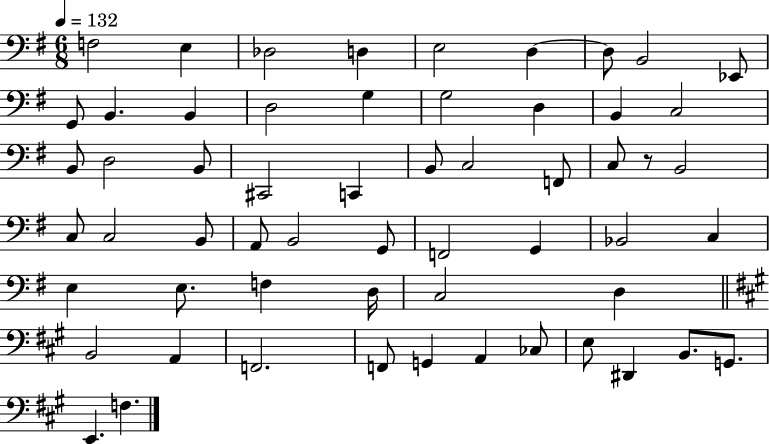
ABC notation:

X:1
T:
M:6/8
L:1/8
Q:1/4=132
K:G clef=bass
=F,4 E,2 | _D,4 =D,2 | E,4 D,2- | D, B,,4 _E,, |
G,, B,,3 B,,2 | D,4 G,2 | G,4 D,2 | B,,2 C,4 |
B,, D,4 B,, | ^C,,4 =C,,2 | B,, C,4 =F,, | C, z B,,4 |
C, C,4 B,, | A,, B,,4 G,, | =F,,4 G,,2 | _B,,4 C,2 |
E,2 E,3/2 =F,2 D,/2 | C,4 D,2 ||
K:A clef=bass
B,,4 A,,2 | =F,,6 | =F,, =G,,2 A,,2 _C, | E, ^D,,2 B,,3/2 =G,,3/2 |
E,,3 =F,3 |]